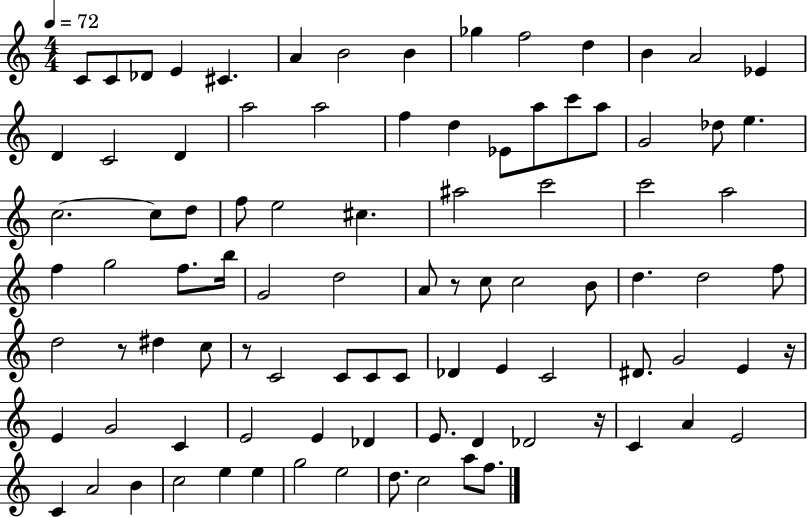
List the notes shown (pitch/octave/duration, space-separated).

C4/e C4/e Db4/e E4/q C#4/q. A4/q B4/h B4/q Gb5/q F5/h D5/q B4/q A4/h Eb4/q D4/q C4/h D4/q A5/h A5/h F5/q D5/q Eb4/e A5/e C6/e A5/e G4/h Db5/e E5/q. C5/h. C5/e D5/e F5/e E5/h C#5/q. A#5/h C6/h C6/h A5/h F5/q G5/h F5/e. B5/s G4/h D5/h A4/e R/e C5/e C5/h B4/e D5/q. D5/h F5/e D5/h R/e D#5/q C5/e R/e C4/h C4/e C4/e C4/e Db4/q E4/q C4/h D#4/e. G4/h E4/q R/s E4/q G4/h C4/q E4/h E4/q Db4/q E4/e. D4/q Db4/h R/s C4/q A4/q E4/h C4/q A4/h B4/q C5/h E5/q E5/q G5/h E5/h D5/e. C5/h A5/e F5/e.